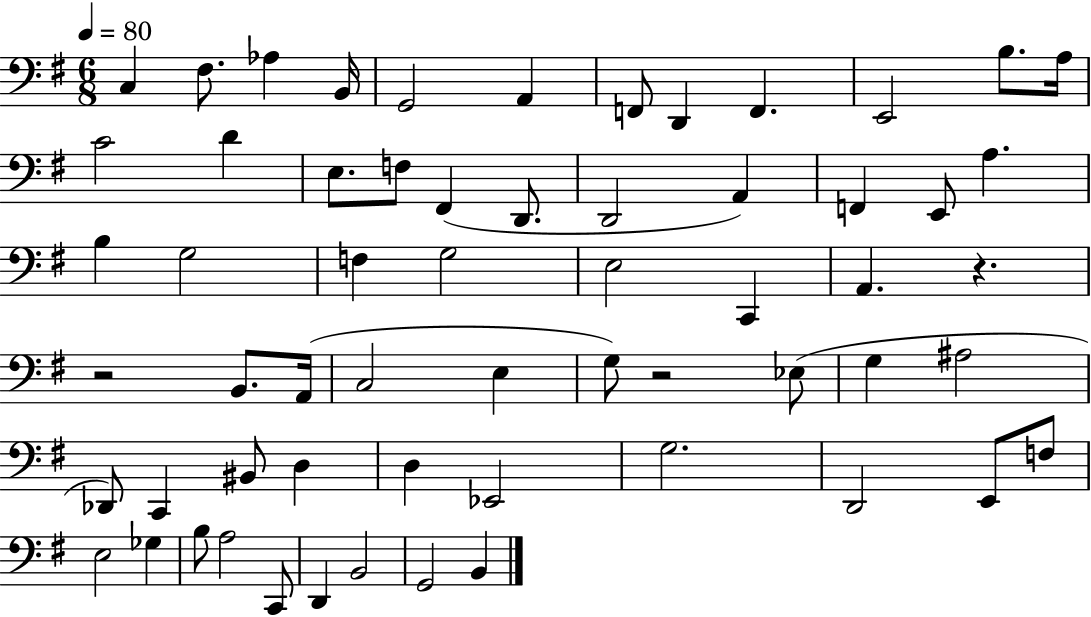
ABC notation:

X:1
T:
M:6/8
L:1/8
Q:1/4=80
K:G clef=bass
C,2 F,3/2 _A,2 B,,/2 | G,,4 A,,2 | =F,, D,,2 =F,,3 | E,,4 B,3/2 A,/2 |
C4 D2 | E,3/2 =F, (^F,,2 D,,3/2 | D,,4 A,,2) | =F,,2 E,, A,3 |
B,2 G,4 | =F,2 G,4 | E,4 C,,2 | A,,3 z3 |
z4 B,,3/2 (A,,/2 | C,4 E,2 | G,) z4 (_E, | G,2 ^A,4 |
_D,,) C,,2 ^B,, =D,2 | D,2 _E,,4 | G,6 | D,,4 E,, =F, |
E,4 _G,2 | B, A,4 C,, | D,,2 B,,4 | G,,4 B,,2 |]